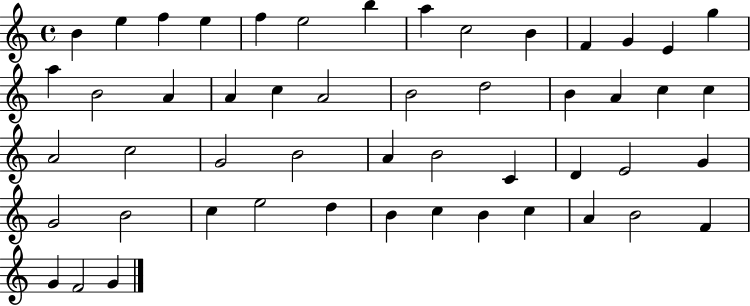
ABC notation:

X:1
T:
M:C
L:1/8
K:C
B2 e2 f2 e2 | f2 e4 b2 | a2 c4 B2 | F2 G2 E2 g2 |
a2 B4 A2 | A2 c2 A4 | B4 d4 | B2 A2 c2 c2 |
A4 c4 | G4 B4 | A2 B4 C2 | D2 E4 G2 |
G4 B4 | c2 e4 d2 | B2 c2 B2 c2 | A2 B4 F2 |
G2 F4 G2 |]